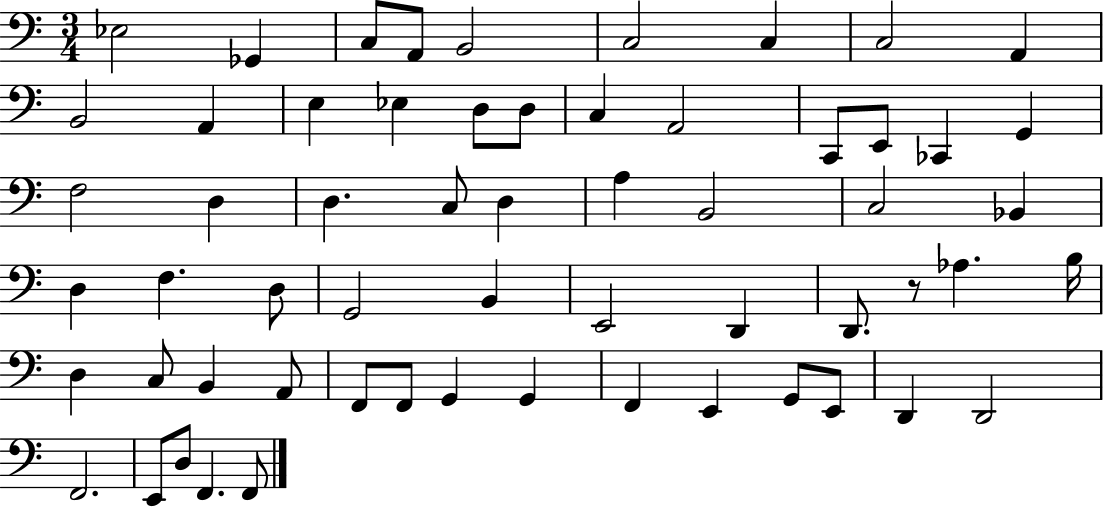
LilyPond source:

{
  \clef bass
  \numericTimeSignature
  \time 3/4
  \key c \major
  ees2 ges,4 | c8 a,8 b,2 | c2 c4 | c2 a,4 | \break b,2 a,4 | e4 ees4 d8 d8 | c4 a,2 | c,8 e,8 ces,4 g,4 | \break f2 d4 | d4. c8 d4 | a4 b,2 | c2 bes,4 | \break d4 f4. d8 | g,2 b,4 | e,2 d,4 | d,8. r8 aes4. b16 | \break d4 c8 b,4 a,8 | f,8 f,8 g,4 g,4 | f,4 e,4 g,8 e,8 | d,4 d,2 | \break f,2. | e,8 d8 f,4. f,8 | \bar "|."
}